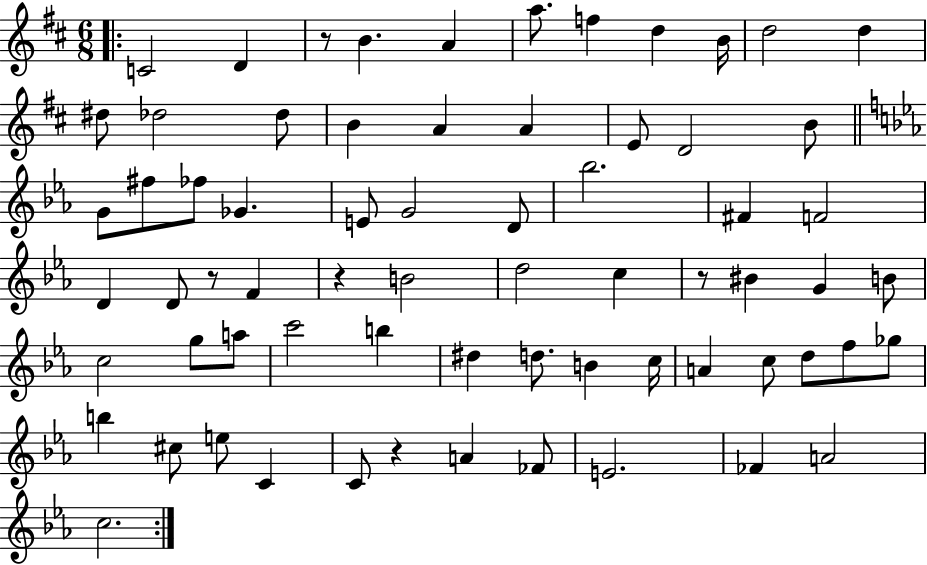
{
  \clef treble
  \numericTimeSignature
  \time 6/8
  \key d \major
  \repeat volta 2 { \bar ".|:" c'2 d'4 | r8 b'4. a'4 | a''8. f''4 d''4 b'16 | d''2 d''4 | \break dis''8 des''2 des''8 | b'4 a'4 a'4 | e'8 d'2 b'8 | \bar "||" \break \key c \minor g'8 fis''8 fes''8 ges'4. | e'8 g'2 d'8 | bes''2. | fis'4 f'2 | \break d'4 d'8 r8 f'4 | r4 b'2 | d''2 c''4 | r8 bis'4 g'4 b'8 | \break c''2 g''8 a''8 | c'''2 b''4 | dis''4 d''8. b'4 c''16 | a'4 c''8 d''8 f''8 ges''8 | \break b''4 cis''8 e''8 c'4 | c'8 r4 a'4 fes'8 | e'2. | fes'4 a'2 | \break c''2. | }
}